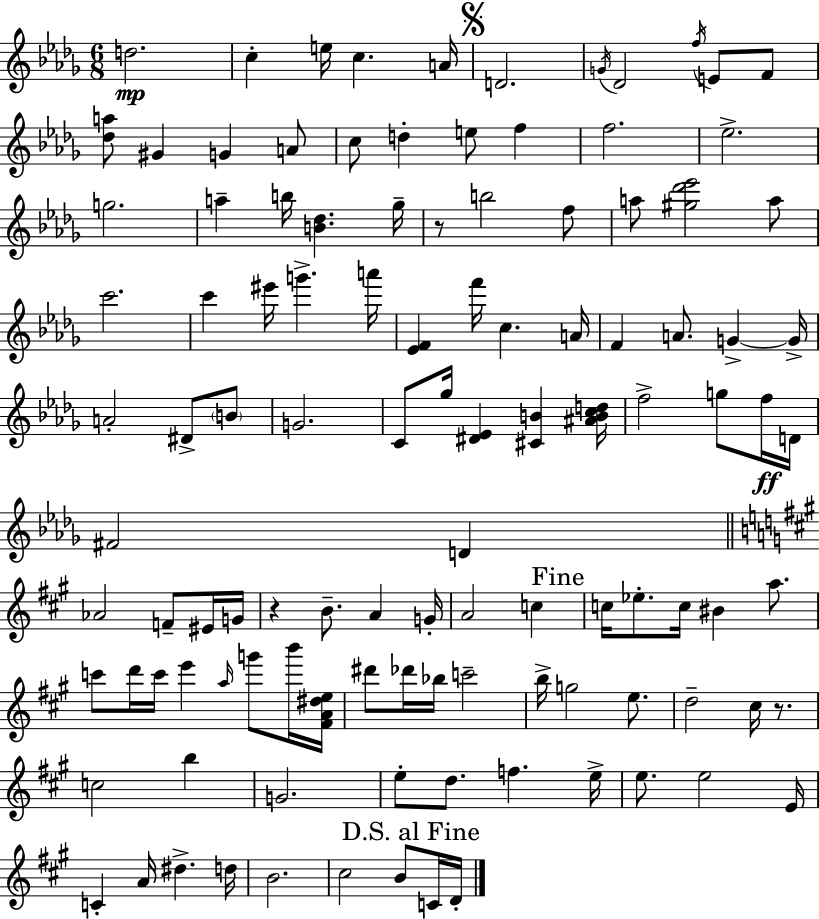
D5/h. C5/q E5/s C5/q. A4/s D4/h. {G4/s} Db4/h {F5/s} E4/e F4/e [Db5,A5]/e G#4/q G4/q A4/e C5/e D5/q E5/e F5/q F5/h. Eb5/h. G5/h. A5/q B5/s [B4,Db5]/q. Gb5/s R/e B5/h F5/e A5/e [G#5,Db6,Eb6]/h A5/e C6/h. C6/q E#6/s G6/q. A6/s [Eb4,F4]/q F6/s C5/q. A4/s F4/q A4/e. G4/q G4/s A4/h D#4/e B4/e G4/h. C4/e Gb5/s [D#4,Eb4]/q [C#4,B4]/q [A#4,B4,C5,D5]/s F5/h G5/e F5/s D4/s F#4/h D4/q Ab4/h F4/e E#4/s G4/s R/q B4/e. A4/q G4/s A4/h C5/q C5/s Eb5/e. C5/s B#4/q A5/e. C6/e D6/s C6/s E6/q {A5/s} G6/e B6/s [F#4,A4,D#5,E5]/s D#6/e Db6/s Bb5/s C6/h B5/s G5/h E5/e. D5/h C#5/s R/e. C5/h B5/q G4/h. E5/e D5/e. F5/q. E5/s E5/e. E5/h E4/s C4/q A4/s D#5/q. D5/s B4/h. C#5/h B4/e C4/s D4/s